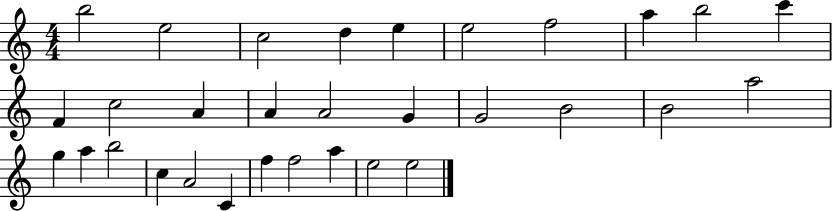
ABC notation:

X:1
T:
M:4/4
L:1/8
K:C
b4 e4 | c4 d2 e2 | e4 f4 | a2 b4 c'2 |
F2 c4 A2 | A2 A4 G2 | G4 B4 | B4 a4 |
g2 a2 b4 | c2 A4 C2 | f2 f4 a2 | e4 e4 |]